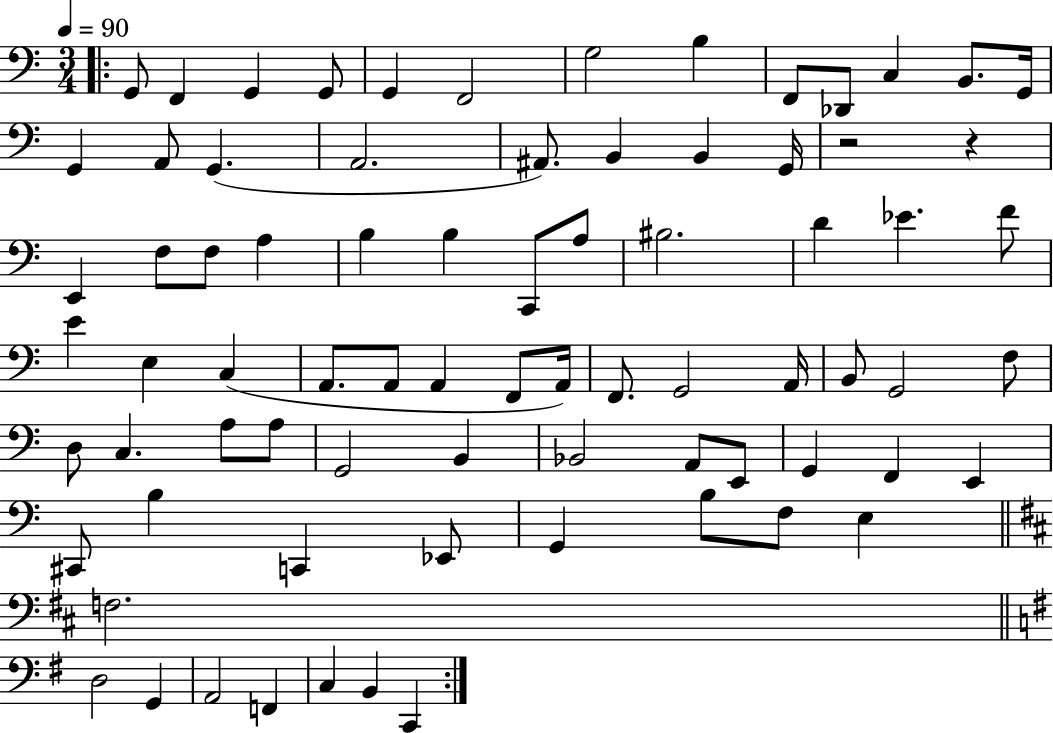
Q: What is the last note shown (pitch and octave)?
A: C2